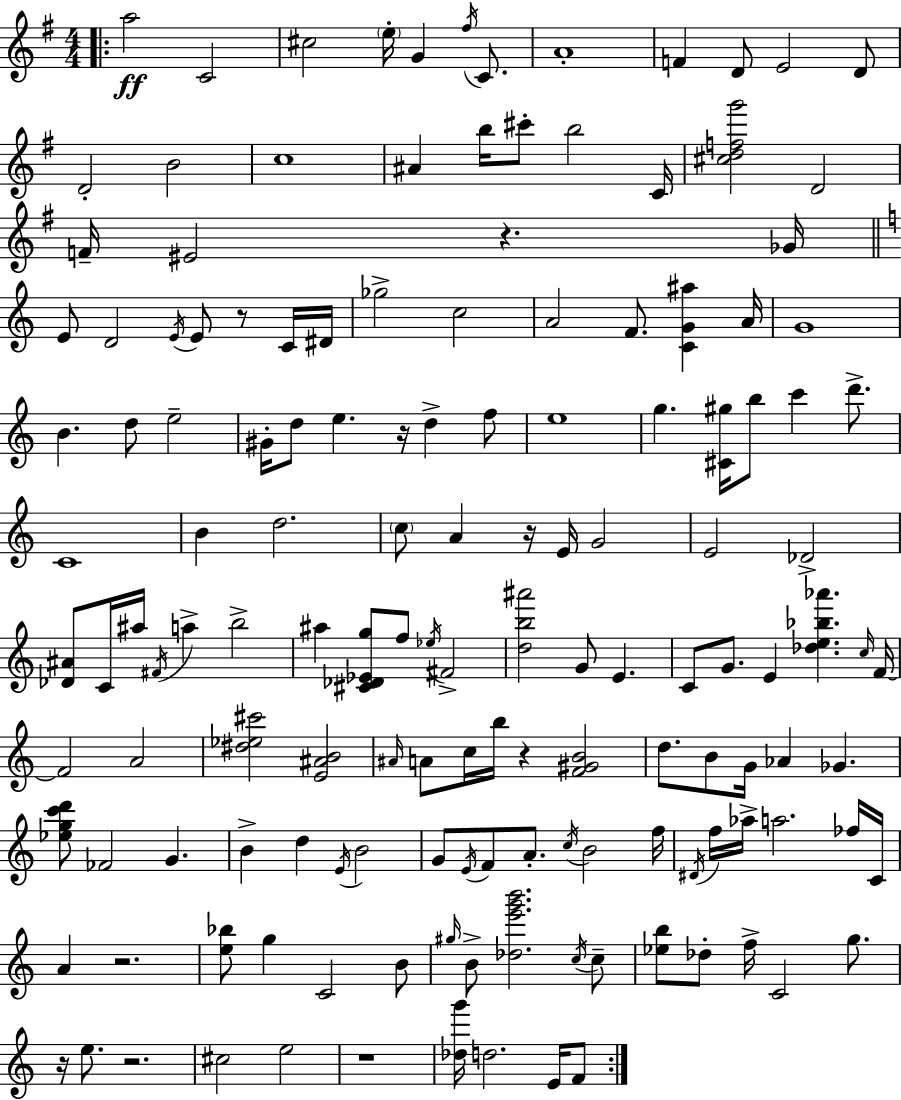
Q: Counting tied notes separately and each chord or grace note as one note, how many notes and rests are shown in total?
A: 146